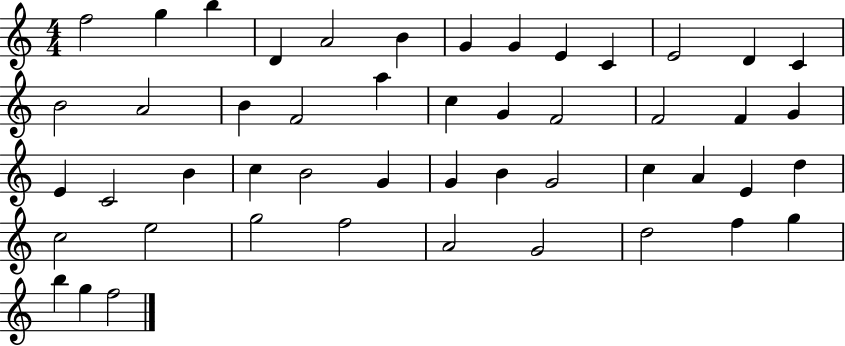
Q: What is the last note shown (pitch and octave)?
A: F5